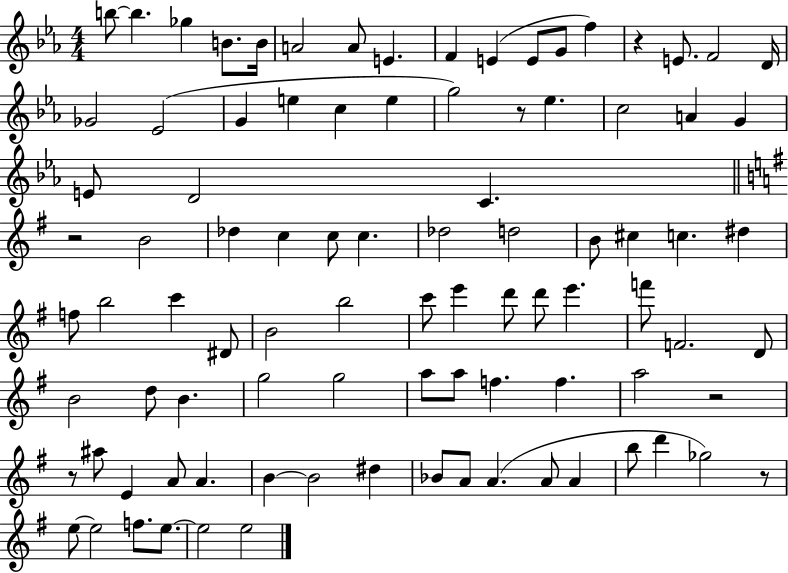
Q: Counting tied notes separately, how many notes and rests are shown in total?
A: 92